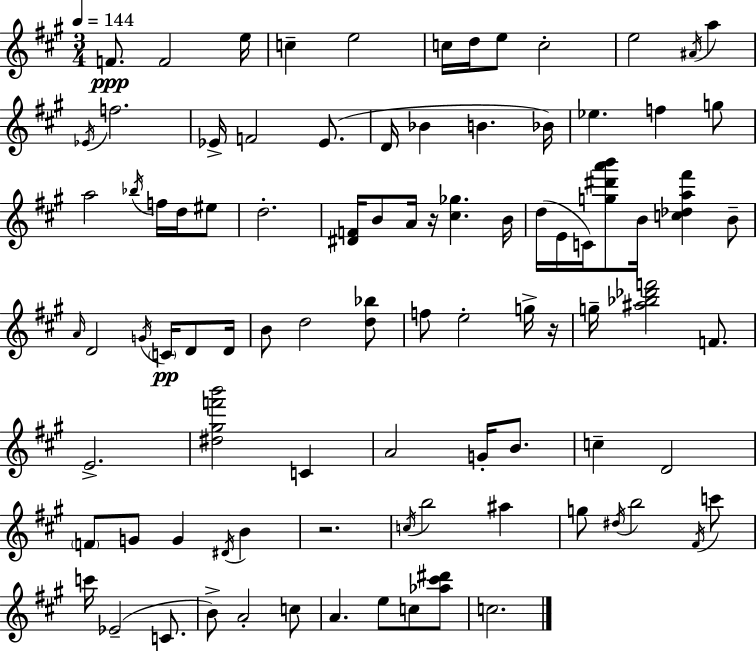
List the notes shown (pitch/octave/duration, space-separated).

F4/e. F4/h E5/s C5/q E5/h C5/s D5/s E5/e C5/h E5/h {A#4/s} A5/q {Eb4/s} F5/h. Eb4/s F4/h Eb4/e. D4/s Bb4/q B4/q. Bb4/s Eb5/q. F5/q G5/e A5/h {Bb5/s} F5/s D5/s E#5/e D5/h. [D#4,F4]/s B4/e A4/s R/s [C#5,Gb5]/q. B4/s D5/s E4/s C4/s [G5,D#6,A6,B6]/e B4/s [C5,Db5,A5,F#6]/q B4/e {A4/s} D4/h {G4/s} C4/s D4/e D4/s B4/e D5/h [D5,Bb5]/e F5/e E5/h G5/s R/s G5/s [A#5,Bb5,Db6,F6]/h F4/e. E4/h. [D#5,G#5,F6,B6]/h C4/q A4/h G4/s B4/e. C5/q D4/h F4/e G4/e G4/q {D#4/s} B4/q R/h. {C5/s} B5/h A#5/q G5/e {D#5/s} B5/h {F#4/s} C6/e C6/s Eb4/h C4/e. B4/e A4/h C5/e A4/q. E5/e C5/e [Ab5,C#6,D#6]/e C5/h.